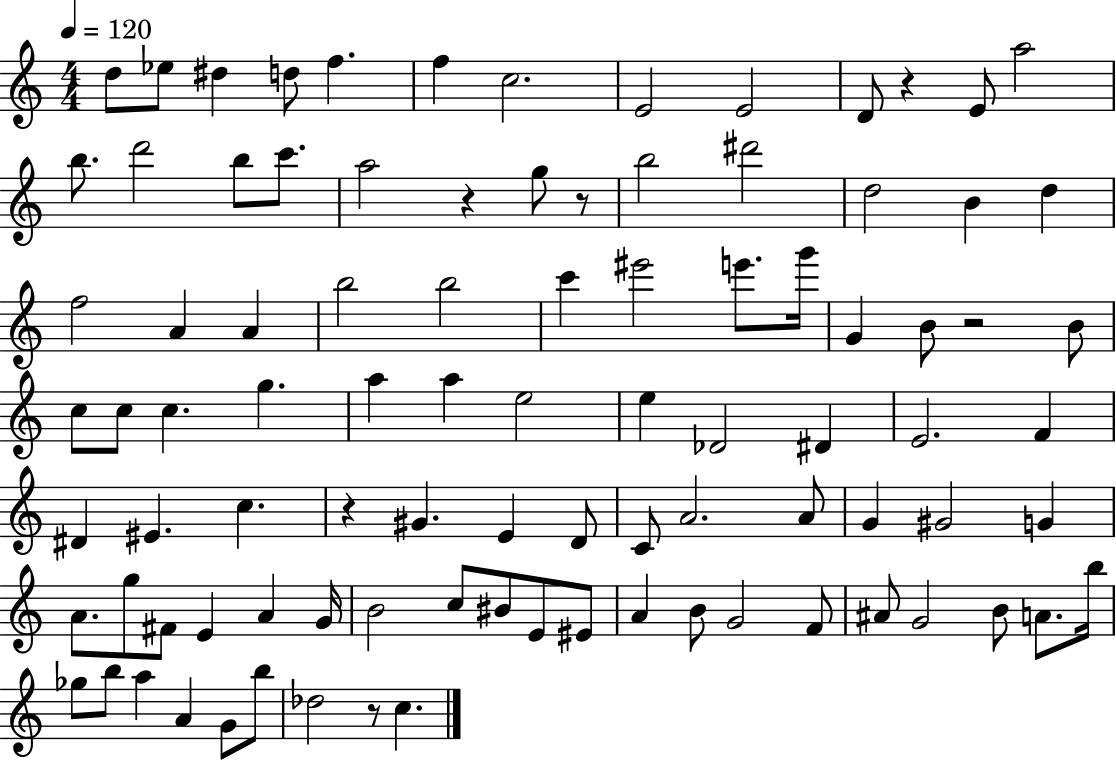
{
  \clef treble
  \numericTimeSignature
  \time 4/4
  \key c \major
  \tempo 4 = 120
  d''8 ees''8 dis''4 d''8 f''4. | f''4 c''2. | e'2 e'2 | d'8 r4 e'8 a''2 | \break b''8. d'''2 b''8 c'''8. | a''2 r4 g''8 r8 | b''2 dis'''2 | d''2 b'4 d''4 | \break f''2 a'4 a'4 | b''2 b''2 | c'''4 eis'''2 e'''8. g'''16 | g'4 b'8 r2 b'8 | \break c''8 c''8 c''4. g''4. | a''4 a''4 e''2 | e''4 des'2 dis'4 | e'2. f'4 | \break dis'4 eis'4. c''4. | r4 gis'4. e'4 d'8 | c'8 a'2. a'8 | g'4 gis'2 g'4 | \break a'8. g''8 fis'8 e'4 a'4 g'16 | b'2 c''8 bis'8 e'8 eis'8 | a'4 b'8 g'2 f'8 | ais'8 g'2 b'8 a'8. b''16 | \break ges''8 b''8 a''4 a'4 g'8 b''8 | des''2 r8 c''4. | \bar "|."
}